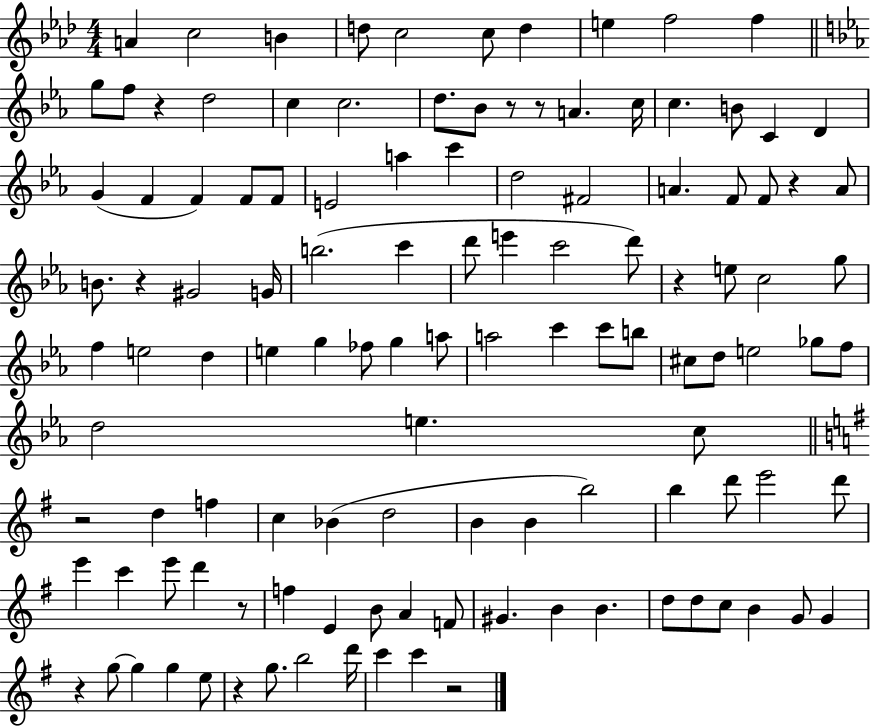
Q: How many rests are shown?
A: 11